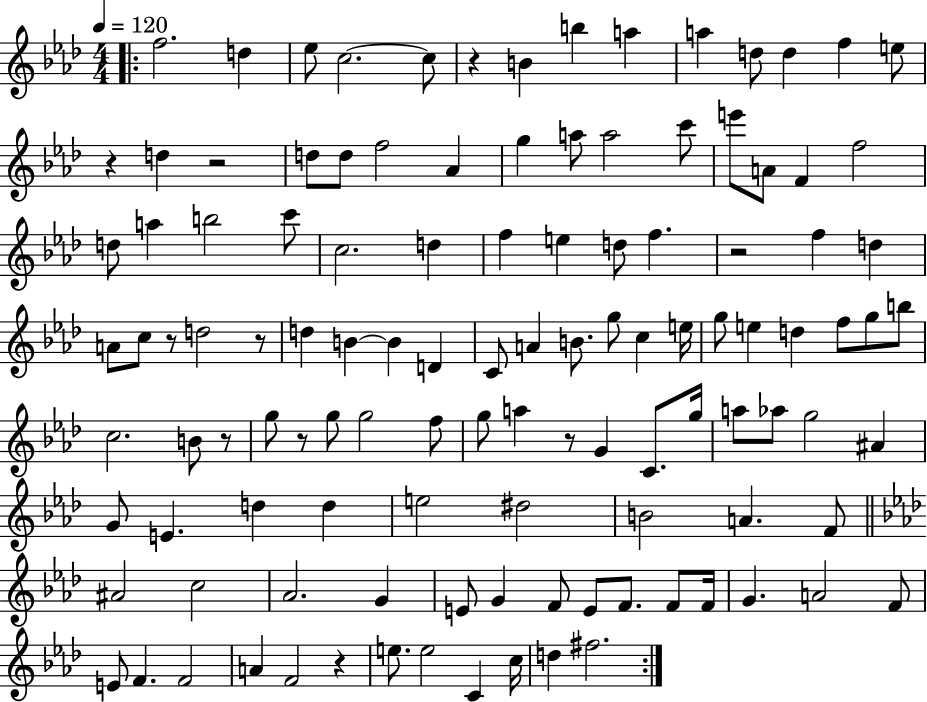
X:1
T:
M:4/4
L:1/8
Q:1/4=120
K:Ab
|: f6 =d2 | e c6- c | z2 =B2 =b2 =a2 | =a2 =d =d2 f2 =e |
z2 =d2 z4 | =d =d f4 A2 | g2 =a =a4 c' | =e' =A F2 f4 |
=d =a2 =b4 c' | c6 =d2 | f2 =e2 =d f3 | z4 f2 =d2 |
=A c z =d4 z | =d2 =B2- =B2 =D2 | C =A2 =B3/2 g c2 =e/2 | g =e2 =d2 f g =b |
c6 =B z | g z g g4 f | g =a2 z G2 C3/2 g/2 | =a _a g4 ^A2 |
G =E3 =d2 =d2 | =e4 ^d4 | =B4 =A3 F ||
K:Fm
^A4 c4 | A6 G2 | =E G2 F =E F3/2 F F/2 | G3 =A4 F |
=E F3 F4 | =A2 F4 z2 | =e3/2 =e4 C2 c/2 | =d2 ^f6 :|